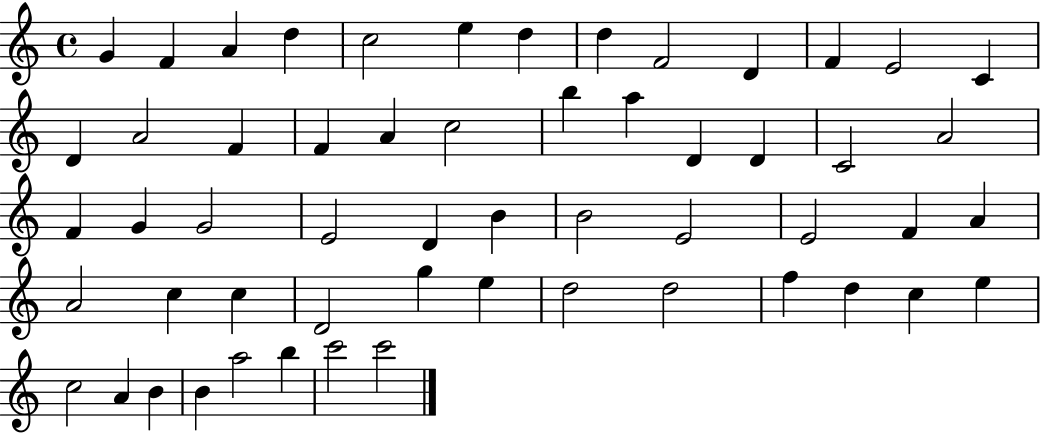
{
  \clef treble
  \time 4/4
  \defaultTimeSignature
  \key c \major
  g'4 f'4 a'4 d''4 | c''2 e''4 d''4 | d''4 f'2 d'4 | f'4 e'2 c'4 | \break d'4 a'2 f'4 | f'4 a'4 c''2 | b''4 a''4 d'4 d'4 | c'2 a'2 | \break f'4 g'4 g'2 | e'2 d'4 b'4 | b'2 e'2 | e'2 f'4 a'4 | \break a'2 c''4 c''4 | d'2 g''4 e''4 | d''2 d''2 | f''4 d''4 c''4 e''4 | \break c''2 a'4 b'4 | b'4 a''2 b''4 | c'''2 c'''2 | \bar "|."
}